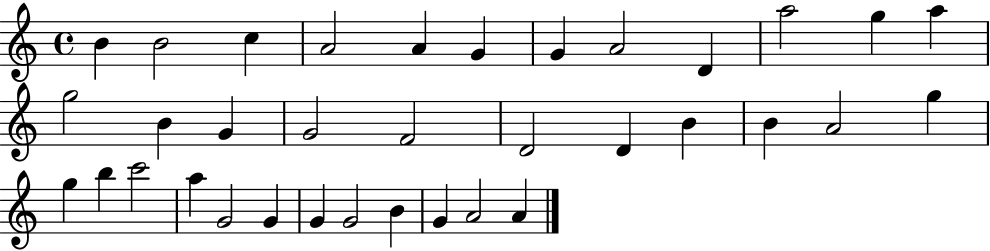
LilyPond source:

{
  \clef treble
  \time 4/4
  \defaultTimeSignature
  \key c \major
  b'4 b'2 c''4 | a'2 a'4 g'4 | g'4 a'2 d'4 | a''2 g''4 a''4 | \break g''2 b'4 g'4 | g'2 f'2 | d'2 d'4 b'4 | b'4 a'2 g''4 | \break g''4 b''4 c'''2 | a''4 g'2 g'4 | g'4 g'2 b'4 | g'4 a'2 a'4 | \break \bar "|."
}